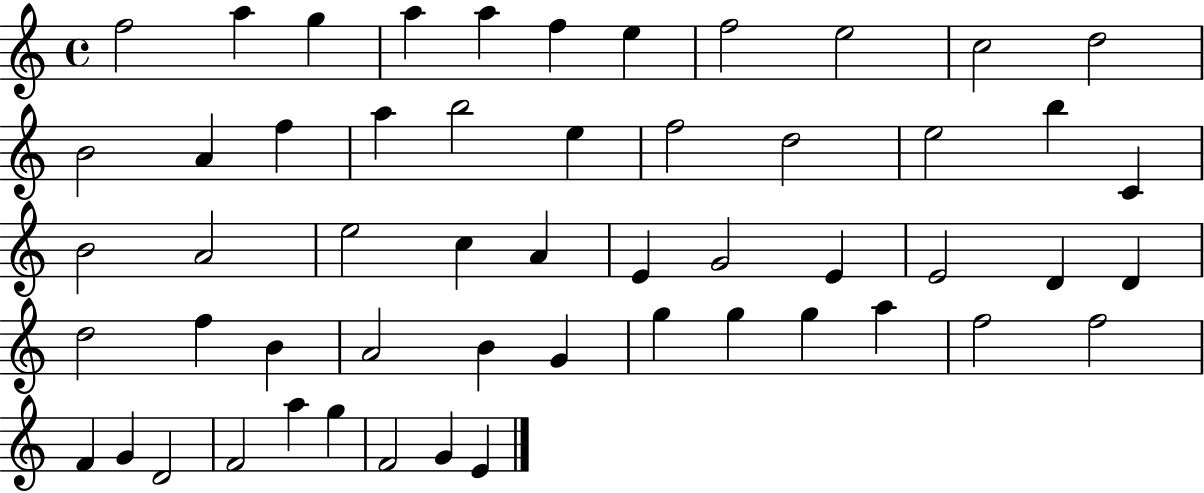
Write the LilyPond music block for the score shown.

{
  \clef treble
  \time 4/4
  \defaultTimeSignature
  \key c \major
  f''2 a''4 g''4 | a''4 a''4 f''4 e''4 | f''2 e''2 | c''2 d''2 | \break b'2 a'4 f''4 | a''4 b''2 e''4 | f''2 d''2 | e''2 b''4 c'4 | \break b'2 a'2 | e''2 c''4 a'4 | e'4 g'2 e'4 | e'2 d'4 d'4 | \break d''2 f''4 b'4 | a'2 b'4 g'4 | g''4 g''4 g''4 a''4 | f''2 f''2 | \break f'4 g'4 d'2 | f'2 a''4 g''4 | f'2 g'4 e'4 | \bar "|."
}